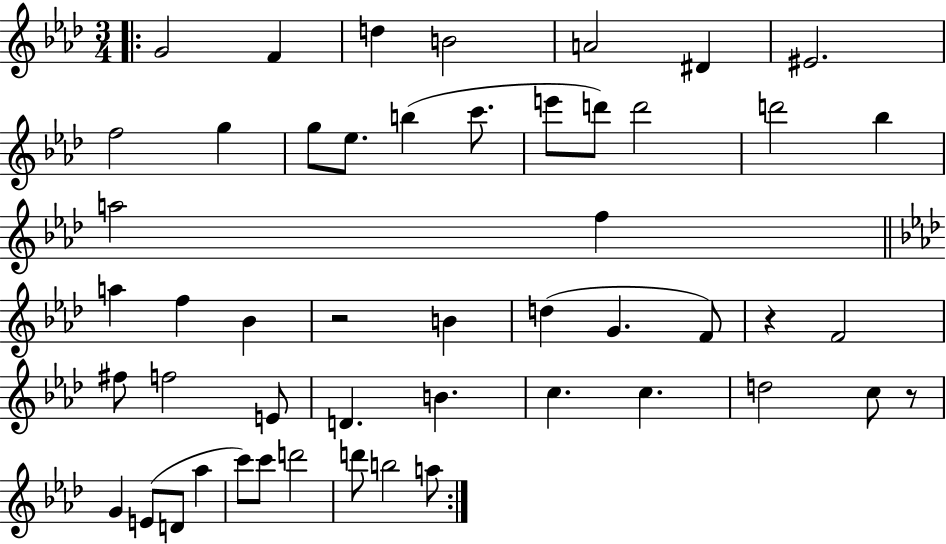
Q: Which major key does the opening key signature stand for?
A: Ab major